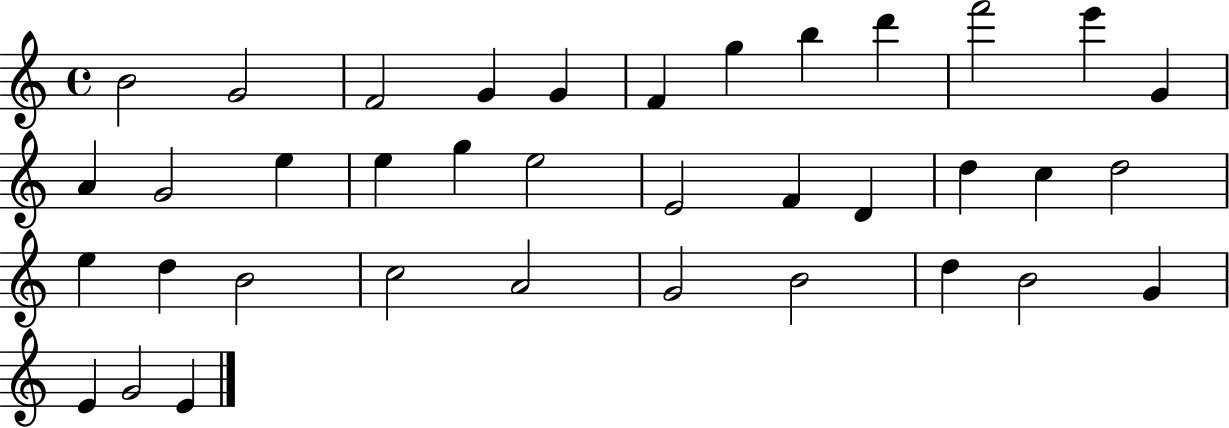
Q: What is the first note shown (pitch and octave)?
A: B4